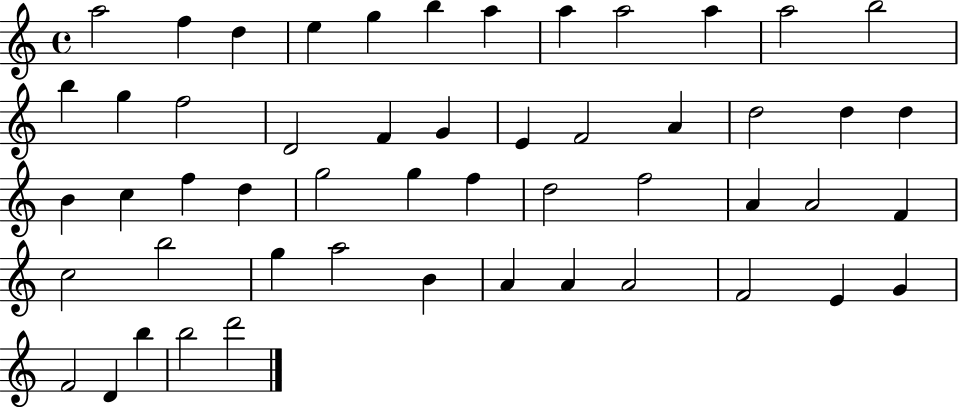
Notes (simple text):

A5/h F5/q D5/q E5/q G5/q B5/q A5/q A5/q A5/h A5/q A5/h B5/h B5/q G5/q F5/h D4/h F4/q G4/q E4/q F4/h A4/q D5/h D5/q D5/q B4/q C5/q F5/q D5/q G5/h G5/q F5/q D5/h F5/h A4/q A4/h F4/q C5/h B5/h G5/q A5/h B4/q A4/q A4/q A4/h F4/h E4/q G4/q F4/h D4/q B5/q B5/h D6/h